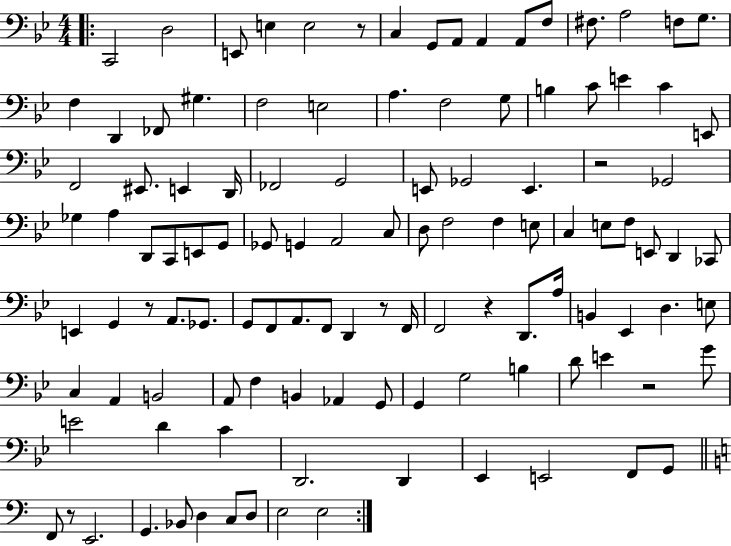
C2/h D3/h E2/e E3/q E3/h R/e C3/q G2/e A2/e A2/q A2/e F3/e F#3/e. A3/h F3/e G3/e. F3/q D2/q Fb2/e G#3/q. F3/h E3/h A3/q. F3/h G3/e B3/q C4/e E4/q C4/q E2/e F2/h E#2/e. E2/q D2/s Fb2/h G2/h E2/e Gb2/h E2/q. R/h Gb2/h Gb3/q A3/q D2/e C2/e E2/e G2/e Gb2/e G2/q A2/h C3/e D3/e F3/h F3/q E3/e C3/q E3/e F3/e E2/e D2/q Cb2/e E2/q G2/q R/e A2/e. Gb2/e. G2/e F2/e A2/e. F2/e D2/q R/e F2/s F2/h R/q D2/e. A3/s B2/q Eb2/q D3/q. E3/e C3/q A2/q B2/h A2/e F3/q B2/q Ab2/q G2/e G2/q G3/h B3/q D4/e E4/q R/h G4/e E4/h D4/q C4/q D2/h. D2/q Eb2/q E2/h F2/e G2/e F2/e R/e E2/h. G2/q. Bb2/e D3/q C3/e D3/e E3/h E3/h